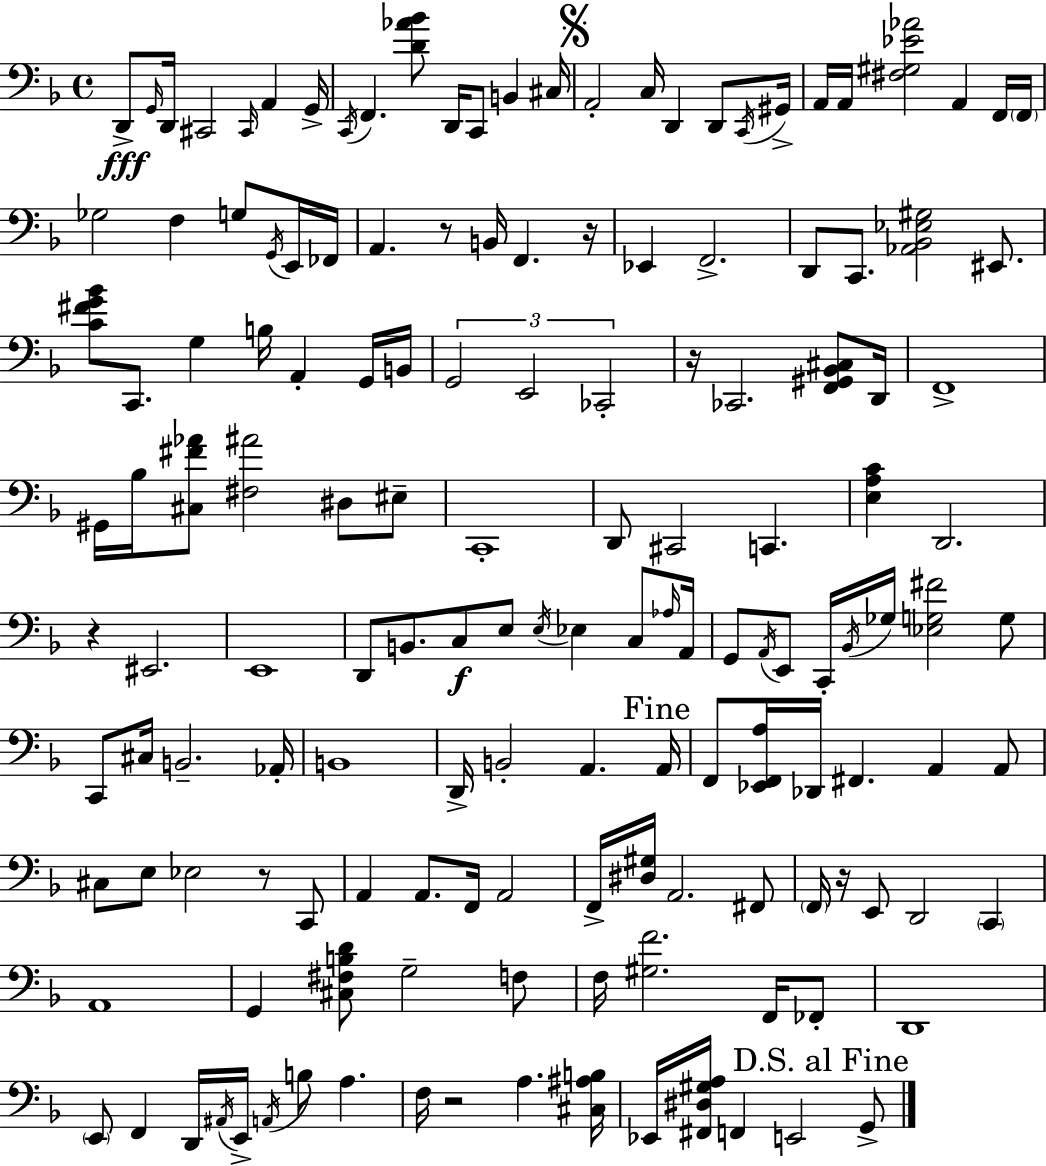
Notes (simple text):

D2/e {G2/s} D2/s C#2/h {C#2/s} A2/q G2/s {C2/s} F2/q. [D4,Ab4,Bb4]/e D2/s C2/e B2/q C#3/s A2/h C3/s D2/q D2/e {C2/s} G#2/s A2/s A2/s [F#3,G#3,Eb4,Ab4]/h A2/q F2/s F2/s Gb3/h F3/q G3/e {G2/s} E2/s Fb2/s A2/q. R/e B2/s F2/q. R/s Eb2/q F2/h. D2/e C2/e. [Ab2,Bb2,Eb3,G#3]/h E#2/e. [C4,F#4,G4,Bb4]/e C2/e. G3/q B3/s A2/q G2/s B2/s 3(G2/h E2/h Cb2/h) R/s Cb2/h. [F2,G#2,Bb2,C#3]/e D2/s F2/w G#2/s Bb3/s [C#3,F#4,Ab4]/e [F#3,A#4]/h D#3/e E#3/e C2/w D2/e C#2/h C2/q. [E3,A3,C4]/q D2/h. R/q E#2/h. E2/w D2/e B2/e. C3/e E3/e {E3/s} Eb3/q C3/e {Ab3/s} A2/s G2/e {A2/s} E2/e C2/s {Bb2/s} Gb3/s [Eb3,G3,F#4]/h G3/e C2/e C#3/s B2/h. Ab2/s B2/w D2/s B2/h A2/q. A2/s F2/e [Eb2,F2,A3]/s Db2/s F#2/q. A2/q A2/e C#3/e E3/e Eb3/h R/e C2/e A2/q A2/e. F2/s A2/h F2/s [D#3,G#3]/s A2/h. F#2/e F2/s R/s E2/e D2/h C2/q A2/w G2/q [C#3,F#3,B3,D4]/e G3/h F3/e F3/s [G#3,F4]/h. F2/s Fb2/e D2/w E2/e F2/q D2/s {A#2/s} E2/s {A2/s} B3/e A3/q. F3/s R/h A3/q. [C#3,A#3,B3]/s Eb2/s [F#2,D#3,G#3,A3]/s F2/q E2/h G2/e